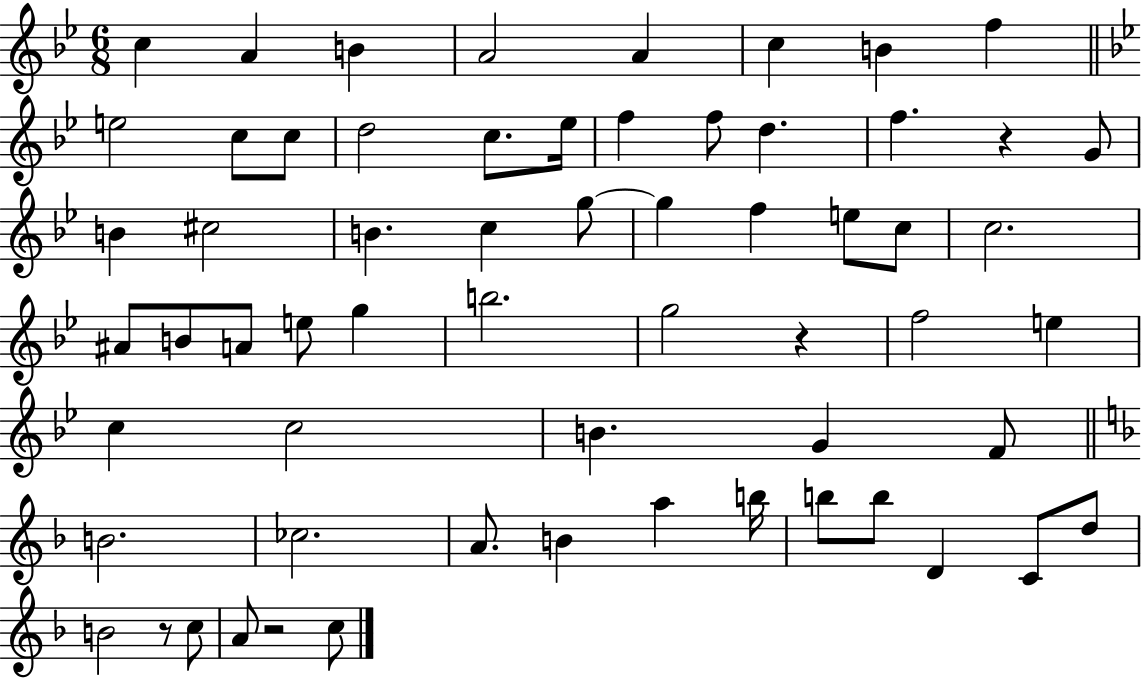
C5/q A4/q B4/q A4/h A4/q C5/q B4/q F5/q E5/h C5/e C5/e D5/h C5/e. Eb5/s F5/q F5/e D5/q. F5/q. R/q G4/e B4/q C#5/h B4/q. C5/q G5/e G5/q F5/q E5/e C5/e C5/h. A#4/e B4/e A4/e E5/e G5/q B5/h. G5/h R/q F5/h E5/q C5/q C5/h B4/q. G4/q F4/e B4/h. Cb5/h. A4/e. B4/q A5/q B5/s B5/e B5/e D4/q C4/e D5/e B4/h R/e C5/e A4/e R/h C5/e